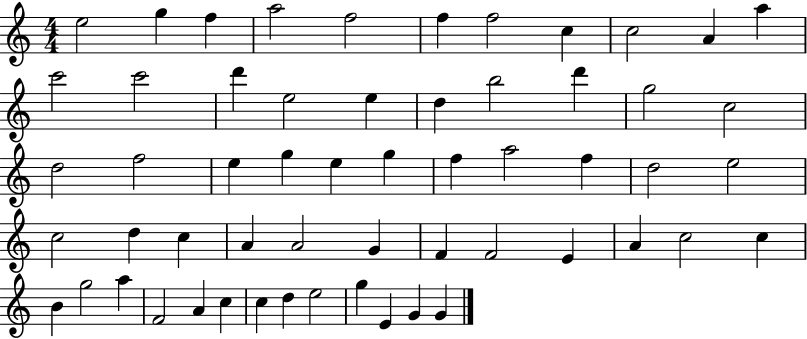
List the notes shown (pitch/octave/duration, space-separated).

E5/h G5/q F5/q A5/h F5/h F5/q F5/h C5/q C5/h A4/q A5/q C6/h C6/h D6/q E5/h E5/q D5/q B5/h D6/q G5/h C5/h D5/h F5/h E5/q G5/q E5/q G5/q F5/q A5/h F5/q D5/h E5/h C5/h D5/q C5/q A4/q A4/h G4/q F4/q F4/h E4/q A4/q C5/h C5/q B4/q G5/h A5/q F4/h A4/q C5/q C5/q D5/q E5/h G5/q E4/q G4/q G4/q